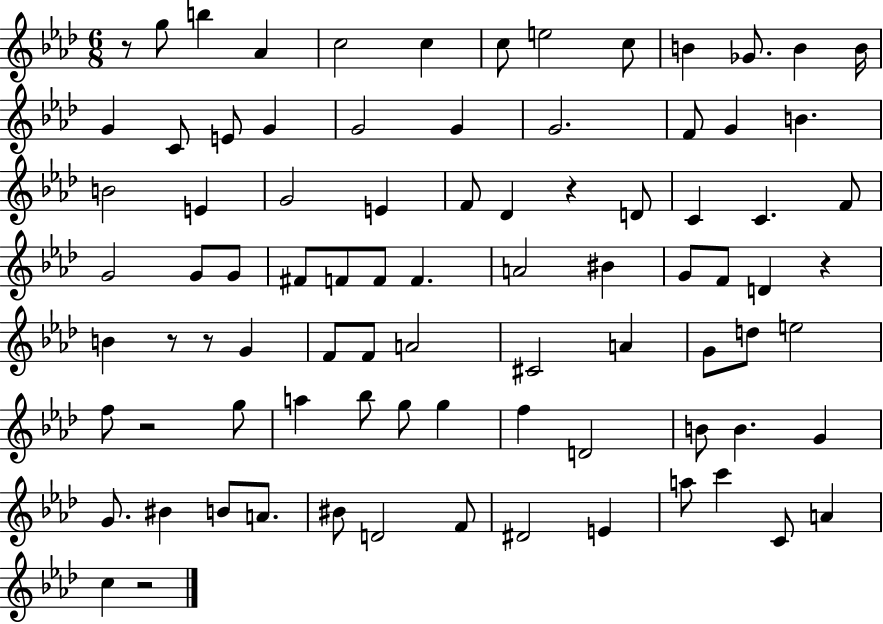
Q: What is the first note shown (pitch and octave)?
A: G5